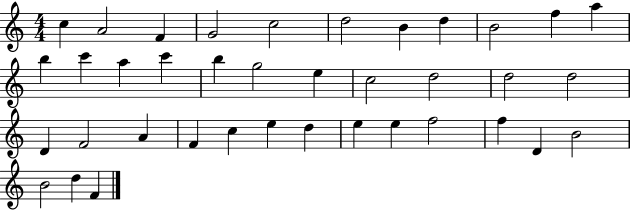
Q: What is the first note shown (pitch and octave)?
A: C5